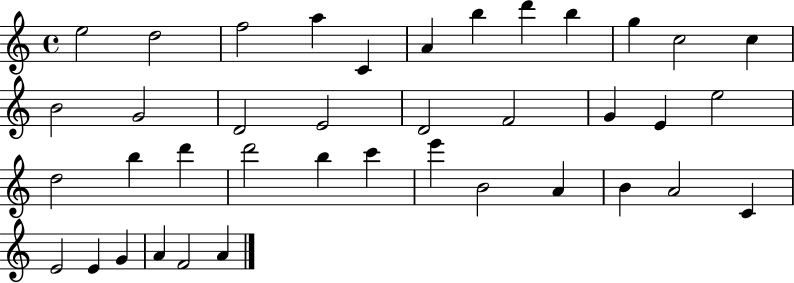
E5/h D5/h F5/h A5/q C4/q A4/q B5/q D6/q B5/q G5/q C5/h C5/q B4/h G4/h D4/h E4/h D4/h F4/h G4/q E4/q E5/h D5/h B5/q D6/q D6/h B5/q C6/q E6/q B4/h A4/q B4/q A4/h C4/q E4/h E4/q G4/q A4/q F4/h A4/q